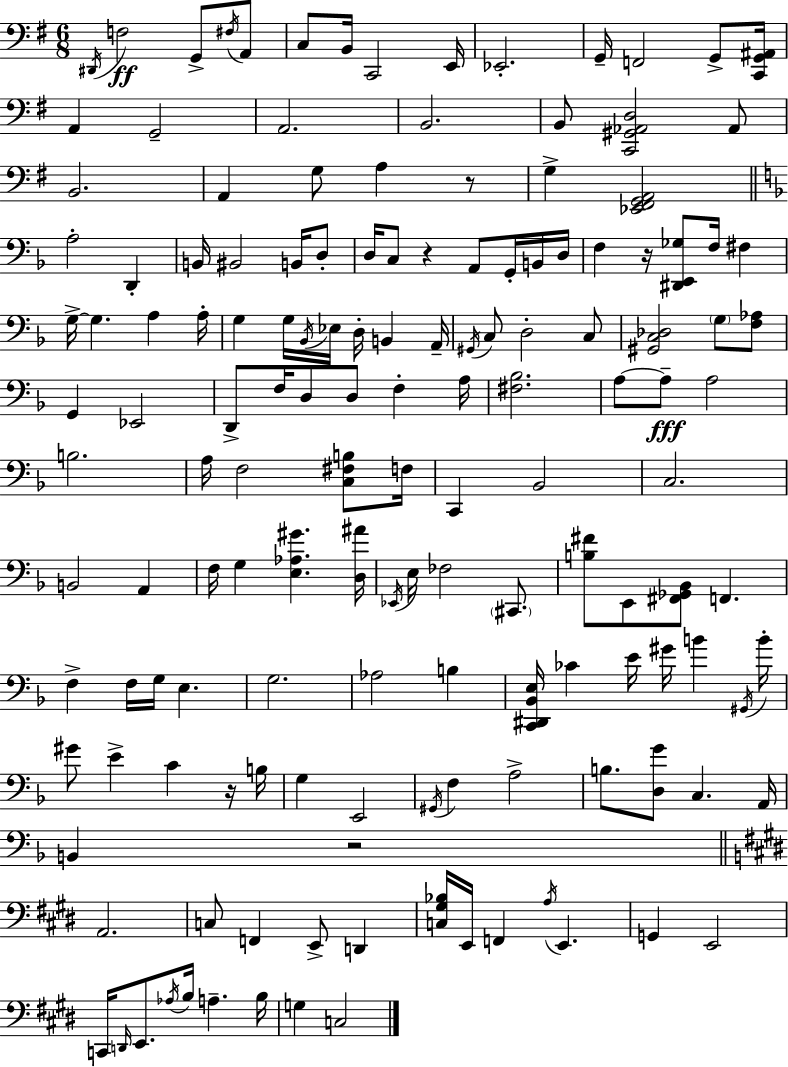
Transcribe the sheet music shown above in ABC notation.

X:1
T:
M:6/8
L:1/8
K:Em clef=bass
{/^D,,/2} !ff!=F,4 !accent!G,, {/^F,/2} A,, | C, B,,/2 C,,4 E,,/2 | ._E,,6 | !tenuto!G,,/2 =F,,4 !accent!G,, [C,,G,,^A,,]/2 |
A,,2 !tenuto!G,,4 | A,,6 | B,,6 | B,, [C,,^G,,_A,,D,]4 _A,, |
B,,6 | A,,2 G, A,2 z | !accent!G,2 [_E,,F,,G,,A,,]4 ||
K:F clef=bass
.A,4 .D,,2 | =B,,/2 ^B,,4 =B,,/2 .D, | D,/2 C, z2 A,, .G,,/2 =B,,/2 D,/2 | F,2 z/2 [^D,,E,,_G,] F,/2 ^F,2 |
!accent!G,/2- G,3 A,2 .A,/2 | G,2 G,/2 {/B,,/2} _E,/2 .D,/2 =B,,2 !tenuto!A,,/2 | {/^G,,/2} C, .D,4 C, | [^G,,C,_D,]4 =G, [F,_A,] |
G,,2 _E,,4 | !accent!D,, F,/2 D, D, .F,2 A,/2 | [^F,B,]6 | A,- !fff!!tenuto!A, A,4 |
=B,6 | A,/2 F,4 [C,^F,=B,] =F,/2 | C,,2 B,,4 | C,6 |
=B,,4 A,,2 | F,/2 G,2 [E,_A,^G]3 [D,^A]/2 | {/_E,,/2} =E,/2 _F,4 ^C,,3/2 | [=B,^F] E,, [^F,,_G,,_B,,] =F,,3 |
!accent!F,2 F,/2 G,/2 E,3 | G,6 | _A,4 =B,2 | [C,,^D,,B,,E,]/2 _C2 E/2 ^G/2 =B2 {/^G,,/2} .=B/2 |
^G !accent!E2 C2 z/2 =B,/2 | G,2 E,,4 | {/^G,,/2} F,2 !accent!A,4 | =B,3/2 [D,G] C,3 A,,/2 |
=B,,2 z4 ||
K:E clef=bass
A,,6 | =C, =F,,2 !accent!E,, =D,,2 | [=C,G,_B,]/2 E,,/2 =F,,2 {/A,/2} E,,3 | =G,,2 E,,4 |
=C,,/2 {=D,,/2} E,,3/2 {/_A,/2} B,/2 !tenuto!=A,3 B,/2 | =G,2 =C,4 |]